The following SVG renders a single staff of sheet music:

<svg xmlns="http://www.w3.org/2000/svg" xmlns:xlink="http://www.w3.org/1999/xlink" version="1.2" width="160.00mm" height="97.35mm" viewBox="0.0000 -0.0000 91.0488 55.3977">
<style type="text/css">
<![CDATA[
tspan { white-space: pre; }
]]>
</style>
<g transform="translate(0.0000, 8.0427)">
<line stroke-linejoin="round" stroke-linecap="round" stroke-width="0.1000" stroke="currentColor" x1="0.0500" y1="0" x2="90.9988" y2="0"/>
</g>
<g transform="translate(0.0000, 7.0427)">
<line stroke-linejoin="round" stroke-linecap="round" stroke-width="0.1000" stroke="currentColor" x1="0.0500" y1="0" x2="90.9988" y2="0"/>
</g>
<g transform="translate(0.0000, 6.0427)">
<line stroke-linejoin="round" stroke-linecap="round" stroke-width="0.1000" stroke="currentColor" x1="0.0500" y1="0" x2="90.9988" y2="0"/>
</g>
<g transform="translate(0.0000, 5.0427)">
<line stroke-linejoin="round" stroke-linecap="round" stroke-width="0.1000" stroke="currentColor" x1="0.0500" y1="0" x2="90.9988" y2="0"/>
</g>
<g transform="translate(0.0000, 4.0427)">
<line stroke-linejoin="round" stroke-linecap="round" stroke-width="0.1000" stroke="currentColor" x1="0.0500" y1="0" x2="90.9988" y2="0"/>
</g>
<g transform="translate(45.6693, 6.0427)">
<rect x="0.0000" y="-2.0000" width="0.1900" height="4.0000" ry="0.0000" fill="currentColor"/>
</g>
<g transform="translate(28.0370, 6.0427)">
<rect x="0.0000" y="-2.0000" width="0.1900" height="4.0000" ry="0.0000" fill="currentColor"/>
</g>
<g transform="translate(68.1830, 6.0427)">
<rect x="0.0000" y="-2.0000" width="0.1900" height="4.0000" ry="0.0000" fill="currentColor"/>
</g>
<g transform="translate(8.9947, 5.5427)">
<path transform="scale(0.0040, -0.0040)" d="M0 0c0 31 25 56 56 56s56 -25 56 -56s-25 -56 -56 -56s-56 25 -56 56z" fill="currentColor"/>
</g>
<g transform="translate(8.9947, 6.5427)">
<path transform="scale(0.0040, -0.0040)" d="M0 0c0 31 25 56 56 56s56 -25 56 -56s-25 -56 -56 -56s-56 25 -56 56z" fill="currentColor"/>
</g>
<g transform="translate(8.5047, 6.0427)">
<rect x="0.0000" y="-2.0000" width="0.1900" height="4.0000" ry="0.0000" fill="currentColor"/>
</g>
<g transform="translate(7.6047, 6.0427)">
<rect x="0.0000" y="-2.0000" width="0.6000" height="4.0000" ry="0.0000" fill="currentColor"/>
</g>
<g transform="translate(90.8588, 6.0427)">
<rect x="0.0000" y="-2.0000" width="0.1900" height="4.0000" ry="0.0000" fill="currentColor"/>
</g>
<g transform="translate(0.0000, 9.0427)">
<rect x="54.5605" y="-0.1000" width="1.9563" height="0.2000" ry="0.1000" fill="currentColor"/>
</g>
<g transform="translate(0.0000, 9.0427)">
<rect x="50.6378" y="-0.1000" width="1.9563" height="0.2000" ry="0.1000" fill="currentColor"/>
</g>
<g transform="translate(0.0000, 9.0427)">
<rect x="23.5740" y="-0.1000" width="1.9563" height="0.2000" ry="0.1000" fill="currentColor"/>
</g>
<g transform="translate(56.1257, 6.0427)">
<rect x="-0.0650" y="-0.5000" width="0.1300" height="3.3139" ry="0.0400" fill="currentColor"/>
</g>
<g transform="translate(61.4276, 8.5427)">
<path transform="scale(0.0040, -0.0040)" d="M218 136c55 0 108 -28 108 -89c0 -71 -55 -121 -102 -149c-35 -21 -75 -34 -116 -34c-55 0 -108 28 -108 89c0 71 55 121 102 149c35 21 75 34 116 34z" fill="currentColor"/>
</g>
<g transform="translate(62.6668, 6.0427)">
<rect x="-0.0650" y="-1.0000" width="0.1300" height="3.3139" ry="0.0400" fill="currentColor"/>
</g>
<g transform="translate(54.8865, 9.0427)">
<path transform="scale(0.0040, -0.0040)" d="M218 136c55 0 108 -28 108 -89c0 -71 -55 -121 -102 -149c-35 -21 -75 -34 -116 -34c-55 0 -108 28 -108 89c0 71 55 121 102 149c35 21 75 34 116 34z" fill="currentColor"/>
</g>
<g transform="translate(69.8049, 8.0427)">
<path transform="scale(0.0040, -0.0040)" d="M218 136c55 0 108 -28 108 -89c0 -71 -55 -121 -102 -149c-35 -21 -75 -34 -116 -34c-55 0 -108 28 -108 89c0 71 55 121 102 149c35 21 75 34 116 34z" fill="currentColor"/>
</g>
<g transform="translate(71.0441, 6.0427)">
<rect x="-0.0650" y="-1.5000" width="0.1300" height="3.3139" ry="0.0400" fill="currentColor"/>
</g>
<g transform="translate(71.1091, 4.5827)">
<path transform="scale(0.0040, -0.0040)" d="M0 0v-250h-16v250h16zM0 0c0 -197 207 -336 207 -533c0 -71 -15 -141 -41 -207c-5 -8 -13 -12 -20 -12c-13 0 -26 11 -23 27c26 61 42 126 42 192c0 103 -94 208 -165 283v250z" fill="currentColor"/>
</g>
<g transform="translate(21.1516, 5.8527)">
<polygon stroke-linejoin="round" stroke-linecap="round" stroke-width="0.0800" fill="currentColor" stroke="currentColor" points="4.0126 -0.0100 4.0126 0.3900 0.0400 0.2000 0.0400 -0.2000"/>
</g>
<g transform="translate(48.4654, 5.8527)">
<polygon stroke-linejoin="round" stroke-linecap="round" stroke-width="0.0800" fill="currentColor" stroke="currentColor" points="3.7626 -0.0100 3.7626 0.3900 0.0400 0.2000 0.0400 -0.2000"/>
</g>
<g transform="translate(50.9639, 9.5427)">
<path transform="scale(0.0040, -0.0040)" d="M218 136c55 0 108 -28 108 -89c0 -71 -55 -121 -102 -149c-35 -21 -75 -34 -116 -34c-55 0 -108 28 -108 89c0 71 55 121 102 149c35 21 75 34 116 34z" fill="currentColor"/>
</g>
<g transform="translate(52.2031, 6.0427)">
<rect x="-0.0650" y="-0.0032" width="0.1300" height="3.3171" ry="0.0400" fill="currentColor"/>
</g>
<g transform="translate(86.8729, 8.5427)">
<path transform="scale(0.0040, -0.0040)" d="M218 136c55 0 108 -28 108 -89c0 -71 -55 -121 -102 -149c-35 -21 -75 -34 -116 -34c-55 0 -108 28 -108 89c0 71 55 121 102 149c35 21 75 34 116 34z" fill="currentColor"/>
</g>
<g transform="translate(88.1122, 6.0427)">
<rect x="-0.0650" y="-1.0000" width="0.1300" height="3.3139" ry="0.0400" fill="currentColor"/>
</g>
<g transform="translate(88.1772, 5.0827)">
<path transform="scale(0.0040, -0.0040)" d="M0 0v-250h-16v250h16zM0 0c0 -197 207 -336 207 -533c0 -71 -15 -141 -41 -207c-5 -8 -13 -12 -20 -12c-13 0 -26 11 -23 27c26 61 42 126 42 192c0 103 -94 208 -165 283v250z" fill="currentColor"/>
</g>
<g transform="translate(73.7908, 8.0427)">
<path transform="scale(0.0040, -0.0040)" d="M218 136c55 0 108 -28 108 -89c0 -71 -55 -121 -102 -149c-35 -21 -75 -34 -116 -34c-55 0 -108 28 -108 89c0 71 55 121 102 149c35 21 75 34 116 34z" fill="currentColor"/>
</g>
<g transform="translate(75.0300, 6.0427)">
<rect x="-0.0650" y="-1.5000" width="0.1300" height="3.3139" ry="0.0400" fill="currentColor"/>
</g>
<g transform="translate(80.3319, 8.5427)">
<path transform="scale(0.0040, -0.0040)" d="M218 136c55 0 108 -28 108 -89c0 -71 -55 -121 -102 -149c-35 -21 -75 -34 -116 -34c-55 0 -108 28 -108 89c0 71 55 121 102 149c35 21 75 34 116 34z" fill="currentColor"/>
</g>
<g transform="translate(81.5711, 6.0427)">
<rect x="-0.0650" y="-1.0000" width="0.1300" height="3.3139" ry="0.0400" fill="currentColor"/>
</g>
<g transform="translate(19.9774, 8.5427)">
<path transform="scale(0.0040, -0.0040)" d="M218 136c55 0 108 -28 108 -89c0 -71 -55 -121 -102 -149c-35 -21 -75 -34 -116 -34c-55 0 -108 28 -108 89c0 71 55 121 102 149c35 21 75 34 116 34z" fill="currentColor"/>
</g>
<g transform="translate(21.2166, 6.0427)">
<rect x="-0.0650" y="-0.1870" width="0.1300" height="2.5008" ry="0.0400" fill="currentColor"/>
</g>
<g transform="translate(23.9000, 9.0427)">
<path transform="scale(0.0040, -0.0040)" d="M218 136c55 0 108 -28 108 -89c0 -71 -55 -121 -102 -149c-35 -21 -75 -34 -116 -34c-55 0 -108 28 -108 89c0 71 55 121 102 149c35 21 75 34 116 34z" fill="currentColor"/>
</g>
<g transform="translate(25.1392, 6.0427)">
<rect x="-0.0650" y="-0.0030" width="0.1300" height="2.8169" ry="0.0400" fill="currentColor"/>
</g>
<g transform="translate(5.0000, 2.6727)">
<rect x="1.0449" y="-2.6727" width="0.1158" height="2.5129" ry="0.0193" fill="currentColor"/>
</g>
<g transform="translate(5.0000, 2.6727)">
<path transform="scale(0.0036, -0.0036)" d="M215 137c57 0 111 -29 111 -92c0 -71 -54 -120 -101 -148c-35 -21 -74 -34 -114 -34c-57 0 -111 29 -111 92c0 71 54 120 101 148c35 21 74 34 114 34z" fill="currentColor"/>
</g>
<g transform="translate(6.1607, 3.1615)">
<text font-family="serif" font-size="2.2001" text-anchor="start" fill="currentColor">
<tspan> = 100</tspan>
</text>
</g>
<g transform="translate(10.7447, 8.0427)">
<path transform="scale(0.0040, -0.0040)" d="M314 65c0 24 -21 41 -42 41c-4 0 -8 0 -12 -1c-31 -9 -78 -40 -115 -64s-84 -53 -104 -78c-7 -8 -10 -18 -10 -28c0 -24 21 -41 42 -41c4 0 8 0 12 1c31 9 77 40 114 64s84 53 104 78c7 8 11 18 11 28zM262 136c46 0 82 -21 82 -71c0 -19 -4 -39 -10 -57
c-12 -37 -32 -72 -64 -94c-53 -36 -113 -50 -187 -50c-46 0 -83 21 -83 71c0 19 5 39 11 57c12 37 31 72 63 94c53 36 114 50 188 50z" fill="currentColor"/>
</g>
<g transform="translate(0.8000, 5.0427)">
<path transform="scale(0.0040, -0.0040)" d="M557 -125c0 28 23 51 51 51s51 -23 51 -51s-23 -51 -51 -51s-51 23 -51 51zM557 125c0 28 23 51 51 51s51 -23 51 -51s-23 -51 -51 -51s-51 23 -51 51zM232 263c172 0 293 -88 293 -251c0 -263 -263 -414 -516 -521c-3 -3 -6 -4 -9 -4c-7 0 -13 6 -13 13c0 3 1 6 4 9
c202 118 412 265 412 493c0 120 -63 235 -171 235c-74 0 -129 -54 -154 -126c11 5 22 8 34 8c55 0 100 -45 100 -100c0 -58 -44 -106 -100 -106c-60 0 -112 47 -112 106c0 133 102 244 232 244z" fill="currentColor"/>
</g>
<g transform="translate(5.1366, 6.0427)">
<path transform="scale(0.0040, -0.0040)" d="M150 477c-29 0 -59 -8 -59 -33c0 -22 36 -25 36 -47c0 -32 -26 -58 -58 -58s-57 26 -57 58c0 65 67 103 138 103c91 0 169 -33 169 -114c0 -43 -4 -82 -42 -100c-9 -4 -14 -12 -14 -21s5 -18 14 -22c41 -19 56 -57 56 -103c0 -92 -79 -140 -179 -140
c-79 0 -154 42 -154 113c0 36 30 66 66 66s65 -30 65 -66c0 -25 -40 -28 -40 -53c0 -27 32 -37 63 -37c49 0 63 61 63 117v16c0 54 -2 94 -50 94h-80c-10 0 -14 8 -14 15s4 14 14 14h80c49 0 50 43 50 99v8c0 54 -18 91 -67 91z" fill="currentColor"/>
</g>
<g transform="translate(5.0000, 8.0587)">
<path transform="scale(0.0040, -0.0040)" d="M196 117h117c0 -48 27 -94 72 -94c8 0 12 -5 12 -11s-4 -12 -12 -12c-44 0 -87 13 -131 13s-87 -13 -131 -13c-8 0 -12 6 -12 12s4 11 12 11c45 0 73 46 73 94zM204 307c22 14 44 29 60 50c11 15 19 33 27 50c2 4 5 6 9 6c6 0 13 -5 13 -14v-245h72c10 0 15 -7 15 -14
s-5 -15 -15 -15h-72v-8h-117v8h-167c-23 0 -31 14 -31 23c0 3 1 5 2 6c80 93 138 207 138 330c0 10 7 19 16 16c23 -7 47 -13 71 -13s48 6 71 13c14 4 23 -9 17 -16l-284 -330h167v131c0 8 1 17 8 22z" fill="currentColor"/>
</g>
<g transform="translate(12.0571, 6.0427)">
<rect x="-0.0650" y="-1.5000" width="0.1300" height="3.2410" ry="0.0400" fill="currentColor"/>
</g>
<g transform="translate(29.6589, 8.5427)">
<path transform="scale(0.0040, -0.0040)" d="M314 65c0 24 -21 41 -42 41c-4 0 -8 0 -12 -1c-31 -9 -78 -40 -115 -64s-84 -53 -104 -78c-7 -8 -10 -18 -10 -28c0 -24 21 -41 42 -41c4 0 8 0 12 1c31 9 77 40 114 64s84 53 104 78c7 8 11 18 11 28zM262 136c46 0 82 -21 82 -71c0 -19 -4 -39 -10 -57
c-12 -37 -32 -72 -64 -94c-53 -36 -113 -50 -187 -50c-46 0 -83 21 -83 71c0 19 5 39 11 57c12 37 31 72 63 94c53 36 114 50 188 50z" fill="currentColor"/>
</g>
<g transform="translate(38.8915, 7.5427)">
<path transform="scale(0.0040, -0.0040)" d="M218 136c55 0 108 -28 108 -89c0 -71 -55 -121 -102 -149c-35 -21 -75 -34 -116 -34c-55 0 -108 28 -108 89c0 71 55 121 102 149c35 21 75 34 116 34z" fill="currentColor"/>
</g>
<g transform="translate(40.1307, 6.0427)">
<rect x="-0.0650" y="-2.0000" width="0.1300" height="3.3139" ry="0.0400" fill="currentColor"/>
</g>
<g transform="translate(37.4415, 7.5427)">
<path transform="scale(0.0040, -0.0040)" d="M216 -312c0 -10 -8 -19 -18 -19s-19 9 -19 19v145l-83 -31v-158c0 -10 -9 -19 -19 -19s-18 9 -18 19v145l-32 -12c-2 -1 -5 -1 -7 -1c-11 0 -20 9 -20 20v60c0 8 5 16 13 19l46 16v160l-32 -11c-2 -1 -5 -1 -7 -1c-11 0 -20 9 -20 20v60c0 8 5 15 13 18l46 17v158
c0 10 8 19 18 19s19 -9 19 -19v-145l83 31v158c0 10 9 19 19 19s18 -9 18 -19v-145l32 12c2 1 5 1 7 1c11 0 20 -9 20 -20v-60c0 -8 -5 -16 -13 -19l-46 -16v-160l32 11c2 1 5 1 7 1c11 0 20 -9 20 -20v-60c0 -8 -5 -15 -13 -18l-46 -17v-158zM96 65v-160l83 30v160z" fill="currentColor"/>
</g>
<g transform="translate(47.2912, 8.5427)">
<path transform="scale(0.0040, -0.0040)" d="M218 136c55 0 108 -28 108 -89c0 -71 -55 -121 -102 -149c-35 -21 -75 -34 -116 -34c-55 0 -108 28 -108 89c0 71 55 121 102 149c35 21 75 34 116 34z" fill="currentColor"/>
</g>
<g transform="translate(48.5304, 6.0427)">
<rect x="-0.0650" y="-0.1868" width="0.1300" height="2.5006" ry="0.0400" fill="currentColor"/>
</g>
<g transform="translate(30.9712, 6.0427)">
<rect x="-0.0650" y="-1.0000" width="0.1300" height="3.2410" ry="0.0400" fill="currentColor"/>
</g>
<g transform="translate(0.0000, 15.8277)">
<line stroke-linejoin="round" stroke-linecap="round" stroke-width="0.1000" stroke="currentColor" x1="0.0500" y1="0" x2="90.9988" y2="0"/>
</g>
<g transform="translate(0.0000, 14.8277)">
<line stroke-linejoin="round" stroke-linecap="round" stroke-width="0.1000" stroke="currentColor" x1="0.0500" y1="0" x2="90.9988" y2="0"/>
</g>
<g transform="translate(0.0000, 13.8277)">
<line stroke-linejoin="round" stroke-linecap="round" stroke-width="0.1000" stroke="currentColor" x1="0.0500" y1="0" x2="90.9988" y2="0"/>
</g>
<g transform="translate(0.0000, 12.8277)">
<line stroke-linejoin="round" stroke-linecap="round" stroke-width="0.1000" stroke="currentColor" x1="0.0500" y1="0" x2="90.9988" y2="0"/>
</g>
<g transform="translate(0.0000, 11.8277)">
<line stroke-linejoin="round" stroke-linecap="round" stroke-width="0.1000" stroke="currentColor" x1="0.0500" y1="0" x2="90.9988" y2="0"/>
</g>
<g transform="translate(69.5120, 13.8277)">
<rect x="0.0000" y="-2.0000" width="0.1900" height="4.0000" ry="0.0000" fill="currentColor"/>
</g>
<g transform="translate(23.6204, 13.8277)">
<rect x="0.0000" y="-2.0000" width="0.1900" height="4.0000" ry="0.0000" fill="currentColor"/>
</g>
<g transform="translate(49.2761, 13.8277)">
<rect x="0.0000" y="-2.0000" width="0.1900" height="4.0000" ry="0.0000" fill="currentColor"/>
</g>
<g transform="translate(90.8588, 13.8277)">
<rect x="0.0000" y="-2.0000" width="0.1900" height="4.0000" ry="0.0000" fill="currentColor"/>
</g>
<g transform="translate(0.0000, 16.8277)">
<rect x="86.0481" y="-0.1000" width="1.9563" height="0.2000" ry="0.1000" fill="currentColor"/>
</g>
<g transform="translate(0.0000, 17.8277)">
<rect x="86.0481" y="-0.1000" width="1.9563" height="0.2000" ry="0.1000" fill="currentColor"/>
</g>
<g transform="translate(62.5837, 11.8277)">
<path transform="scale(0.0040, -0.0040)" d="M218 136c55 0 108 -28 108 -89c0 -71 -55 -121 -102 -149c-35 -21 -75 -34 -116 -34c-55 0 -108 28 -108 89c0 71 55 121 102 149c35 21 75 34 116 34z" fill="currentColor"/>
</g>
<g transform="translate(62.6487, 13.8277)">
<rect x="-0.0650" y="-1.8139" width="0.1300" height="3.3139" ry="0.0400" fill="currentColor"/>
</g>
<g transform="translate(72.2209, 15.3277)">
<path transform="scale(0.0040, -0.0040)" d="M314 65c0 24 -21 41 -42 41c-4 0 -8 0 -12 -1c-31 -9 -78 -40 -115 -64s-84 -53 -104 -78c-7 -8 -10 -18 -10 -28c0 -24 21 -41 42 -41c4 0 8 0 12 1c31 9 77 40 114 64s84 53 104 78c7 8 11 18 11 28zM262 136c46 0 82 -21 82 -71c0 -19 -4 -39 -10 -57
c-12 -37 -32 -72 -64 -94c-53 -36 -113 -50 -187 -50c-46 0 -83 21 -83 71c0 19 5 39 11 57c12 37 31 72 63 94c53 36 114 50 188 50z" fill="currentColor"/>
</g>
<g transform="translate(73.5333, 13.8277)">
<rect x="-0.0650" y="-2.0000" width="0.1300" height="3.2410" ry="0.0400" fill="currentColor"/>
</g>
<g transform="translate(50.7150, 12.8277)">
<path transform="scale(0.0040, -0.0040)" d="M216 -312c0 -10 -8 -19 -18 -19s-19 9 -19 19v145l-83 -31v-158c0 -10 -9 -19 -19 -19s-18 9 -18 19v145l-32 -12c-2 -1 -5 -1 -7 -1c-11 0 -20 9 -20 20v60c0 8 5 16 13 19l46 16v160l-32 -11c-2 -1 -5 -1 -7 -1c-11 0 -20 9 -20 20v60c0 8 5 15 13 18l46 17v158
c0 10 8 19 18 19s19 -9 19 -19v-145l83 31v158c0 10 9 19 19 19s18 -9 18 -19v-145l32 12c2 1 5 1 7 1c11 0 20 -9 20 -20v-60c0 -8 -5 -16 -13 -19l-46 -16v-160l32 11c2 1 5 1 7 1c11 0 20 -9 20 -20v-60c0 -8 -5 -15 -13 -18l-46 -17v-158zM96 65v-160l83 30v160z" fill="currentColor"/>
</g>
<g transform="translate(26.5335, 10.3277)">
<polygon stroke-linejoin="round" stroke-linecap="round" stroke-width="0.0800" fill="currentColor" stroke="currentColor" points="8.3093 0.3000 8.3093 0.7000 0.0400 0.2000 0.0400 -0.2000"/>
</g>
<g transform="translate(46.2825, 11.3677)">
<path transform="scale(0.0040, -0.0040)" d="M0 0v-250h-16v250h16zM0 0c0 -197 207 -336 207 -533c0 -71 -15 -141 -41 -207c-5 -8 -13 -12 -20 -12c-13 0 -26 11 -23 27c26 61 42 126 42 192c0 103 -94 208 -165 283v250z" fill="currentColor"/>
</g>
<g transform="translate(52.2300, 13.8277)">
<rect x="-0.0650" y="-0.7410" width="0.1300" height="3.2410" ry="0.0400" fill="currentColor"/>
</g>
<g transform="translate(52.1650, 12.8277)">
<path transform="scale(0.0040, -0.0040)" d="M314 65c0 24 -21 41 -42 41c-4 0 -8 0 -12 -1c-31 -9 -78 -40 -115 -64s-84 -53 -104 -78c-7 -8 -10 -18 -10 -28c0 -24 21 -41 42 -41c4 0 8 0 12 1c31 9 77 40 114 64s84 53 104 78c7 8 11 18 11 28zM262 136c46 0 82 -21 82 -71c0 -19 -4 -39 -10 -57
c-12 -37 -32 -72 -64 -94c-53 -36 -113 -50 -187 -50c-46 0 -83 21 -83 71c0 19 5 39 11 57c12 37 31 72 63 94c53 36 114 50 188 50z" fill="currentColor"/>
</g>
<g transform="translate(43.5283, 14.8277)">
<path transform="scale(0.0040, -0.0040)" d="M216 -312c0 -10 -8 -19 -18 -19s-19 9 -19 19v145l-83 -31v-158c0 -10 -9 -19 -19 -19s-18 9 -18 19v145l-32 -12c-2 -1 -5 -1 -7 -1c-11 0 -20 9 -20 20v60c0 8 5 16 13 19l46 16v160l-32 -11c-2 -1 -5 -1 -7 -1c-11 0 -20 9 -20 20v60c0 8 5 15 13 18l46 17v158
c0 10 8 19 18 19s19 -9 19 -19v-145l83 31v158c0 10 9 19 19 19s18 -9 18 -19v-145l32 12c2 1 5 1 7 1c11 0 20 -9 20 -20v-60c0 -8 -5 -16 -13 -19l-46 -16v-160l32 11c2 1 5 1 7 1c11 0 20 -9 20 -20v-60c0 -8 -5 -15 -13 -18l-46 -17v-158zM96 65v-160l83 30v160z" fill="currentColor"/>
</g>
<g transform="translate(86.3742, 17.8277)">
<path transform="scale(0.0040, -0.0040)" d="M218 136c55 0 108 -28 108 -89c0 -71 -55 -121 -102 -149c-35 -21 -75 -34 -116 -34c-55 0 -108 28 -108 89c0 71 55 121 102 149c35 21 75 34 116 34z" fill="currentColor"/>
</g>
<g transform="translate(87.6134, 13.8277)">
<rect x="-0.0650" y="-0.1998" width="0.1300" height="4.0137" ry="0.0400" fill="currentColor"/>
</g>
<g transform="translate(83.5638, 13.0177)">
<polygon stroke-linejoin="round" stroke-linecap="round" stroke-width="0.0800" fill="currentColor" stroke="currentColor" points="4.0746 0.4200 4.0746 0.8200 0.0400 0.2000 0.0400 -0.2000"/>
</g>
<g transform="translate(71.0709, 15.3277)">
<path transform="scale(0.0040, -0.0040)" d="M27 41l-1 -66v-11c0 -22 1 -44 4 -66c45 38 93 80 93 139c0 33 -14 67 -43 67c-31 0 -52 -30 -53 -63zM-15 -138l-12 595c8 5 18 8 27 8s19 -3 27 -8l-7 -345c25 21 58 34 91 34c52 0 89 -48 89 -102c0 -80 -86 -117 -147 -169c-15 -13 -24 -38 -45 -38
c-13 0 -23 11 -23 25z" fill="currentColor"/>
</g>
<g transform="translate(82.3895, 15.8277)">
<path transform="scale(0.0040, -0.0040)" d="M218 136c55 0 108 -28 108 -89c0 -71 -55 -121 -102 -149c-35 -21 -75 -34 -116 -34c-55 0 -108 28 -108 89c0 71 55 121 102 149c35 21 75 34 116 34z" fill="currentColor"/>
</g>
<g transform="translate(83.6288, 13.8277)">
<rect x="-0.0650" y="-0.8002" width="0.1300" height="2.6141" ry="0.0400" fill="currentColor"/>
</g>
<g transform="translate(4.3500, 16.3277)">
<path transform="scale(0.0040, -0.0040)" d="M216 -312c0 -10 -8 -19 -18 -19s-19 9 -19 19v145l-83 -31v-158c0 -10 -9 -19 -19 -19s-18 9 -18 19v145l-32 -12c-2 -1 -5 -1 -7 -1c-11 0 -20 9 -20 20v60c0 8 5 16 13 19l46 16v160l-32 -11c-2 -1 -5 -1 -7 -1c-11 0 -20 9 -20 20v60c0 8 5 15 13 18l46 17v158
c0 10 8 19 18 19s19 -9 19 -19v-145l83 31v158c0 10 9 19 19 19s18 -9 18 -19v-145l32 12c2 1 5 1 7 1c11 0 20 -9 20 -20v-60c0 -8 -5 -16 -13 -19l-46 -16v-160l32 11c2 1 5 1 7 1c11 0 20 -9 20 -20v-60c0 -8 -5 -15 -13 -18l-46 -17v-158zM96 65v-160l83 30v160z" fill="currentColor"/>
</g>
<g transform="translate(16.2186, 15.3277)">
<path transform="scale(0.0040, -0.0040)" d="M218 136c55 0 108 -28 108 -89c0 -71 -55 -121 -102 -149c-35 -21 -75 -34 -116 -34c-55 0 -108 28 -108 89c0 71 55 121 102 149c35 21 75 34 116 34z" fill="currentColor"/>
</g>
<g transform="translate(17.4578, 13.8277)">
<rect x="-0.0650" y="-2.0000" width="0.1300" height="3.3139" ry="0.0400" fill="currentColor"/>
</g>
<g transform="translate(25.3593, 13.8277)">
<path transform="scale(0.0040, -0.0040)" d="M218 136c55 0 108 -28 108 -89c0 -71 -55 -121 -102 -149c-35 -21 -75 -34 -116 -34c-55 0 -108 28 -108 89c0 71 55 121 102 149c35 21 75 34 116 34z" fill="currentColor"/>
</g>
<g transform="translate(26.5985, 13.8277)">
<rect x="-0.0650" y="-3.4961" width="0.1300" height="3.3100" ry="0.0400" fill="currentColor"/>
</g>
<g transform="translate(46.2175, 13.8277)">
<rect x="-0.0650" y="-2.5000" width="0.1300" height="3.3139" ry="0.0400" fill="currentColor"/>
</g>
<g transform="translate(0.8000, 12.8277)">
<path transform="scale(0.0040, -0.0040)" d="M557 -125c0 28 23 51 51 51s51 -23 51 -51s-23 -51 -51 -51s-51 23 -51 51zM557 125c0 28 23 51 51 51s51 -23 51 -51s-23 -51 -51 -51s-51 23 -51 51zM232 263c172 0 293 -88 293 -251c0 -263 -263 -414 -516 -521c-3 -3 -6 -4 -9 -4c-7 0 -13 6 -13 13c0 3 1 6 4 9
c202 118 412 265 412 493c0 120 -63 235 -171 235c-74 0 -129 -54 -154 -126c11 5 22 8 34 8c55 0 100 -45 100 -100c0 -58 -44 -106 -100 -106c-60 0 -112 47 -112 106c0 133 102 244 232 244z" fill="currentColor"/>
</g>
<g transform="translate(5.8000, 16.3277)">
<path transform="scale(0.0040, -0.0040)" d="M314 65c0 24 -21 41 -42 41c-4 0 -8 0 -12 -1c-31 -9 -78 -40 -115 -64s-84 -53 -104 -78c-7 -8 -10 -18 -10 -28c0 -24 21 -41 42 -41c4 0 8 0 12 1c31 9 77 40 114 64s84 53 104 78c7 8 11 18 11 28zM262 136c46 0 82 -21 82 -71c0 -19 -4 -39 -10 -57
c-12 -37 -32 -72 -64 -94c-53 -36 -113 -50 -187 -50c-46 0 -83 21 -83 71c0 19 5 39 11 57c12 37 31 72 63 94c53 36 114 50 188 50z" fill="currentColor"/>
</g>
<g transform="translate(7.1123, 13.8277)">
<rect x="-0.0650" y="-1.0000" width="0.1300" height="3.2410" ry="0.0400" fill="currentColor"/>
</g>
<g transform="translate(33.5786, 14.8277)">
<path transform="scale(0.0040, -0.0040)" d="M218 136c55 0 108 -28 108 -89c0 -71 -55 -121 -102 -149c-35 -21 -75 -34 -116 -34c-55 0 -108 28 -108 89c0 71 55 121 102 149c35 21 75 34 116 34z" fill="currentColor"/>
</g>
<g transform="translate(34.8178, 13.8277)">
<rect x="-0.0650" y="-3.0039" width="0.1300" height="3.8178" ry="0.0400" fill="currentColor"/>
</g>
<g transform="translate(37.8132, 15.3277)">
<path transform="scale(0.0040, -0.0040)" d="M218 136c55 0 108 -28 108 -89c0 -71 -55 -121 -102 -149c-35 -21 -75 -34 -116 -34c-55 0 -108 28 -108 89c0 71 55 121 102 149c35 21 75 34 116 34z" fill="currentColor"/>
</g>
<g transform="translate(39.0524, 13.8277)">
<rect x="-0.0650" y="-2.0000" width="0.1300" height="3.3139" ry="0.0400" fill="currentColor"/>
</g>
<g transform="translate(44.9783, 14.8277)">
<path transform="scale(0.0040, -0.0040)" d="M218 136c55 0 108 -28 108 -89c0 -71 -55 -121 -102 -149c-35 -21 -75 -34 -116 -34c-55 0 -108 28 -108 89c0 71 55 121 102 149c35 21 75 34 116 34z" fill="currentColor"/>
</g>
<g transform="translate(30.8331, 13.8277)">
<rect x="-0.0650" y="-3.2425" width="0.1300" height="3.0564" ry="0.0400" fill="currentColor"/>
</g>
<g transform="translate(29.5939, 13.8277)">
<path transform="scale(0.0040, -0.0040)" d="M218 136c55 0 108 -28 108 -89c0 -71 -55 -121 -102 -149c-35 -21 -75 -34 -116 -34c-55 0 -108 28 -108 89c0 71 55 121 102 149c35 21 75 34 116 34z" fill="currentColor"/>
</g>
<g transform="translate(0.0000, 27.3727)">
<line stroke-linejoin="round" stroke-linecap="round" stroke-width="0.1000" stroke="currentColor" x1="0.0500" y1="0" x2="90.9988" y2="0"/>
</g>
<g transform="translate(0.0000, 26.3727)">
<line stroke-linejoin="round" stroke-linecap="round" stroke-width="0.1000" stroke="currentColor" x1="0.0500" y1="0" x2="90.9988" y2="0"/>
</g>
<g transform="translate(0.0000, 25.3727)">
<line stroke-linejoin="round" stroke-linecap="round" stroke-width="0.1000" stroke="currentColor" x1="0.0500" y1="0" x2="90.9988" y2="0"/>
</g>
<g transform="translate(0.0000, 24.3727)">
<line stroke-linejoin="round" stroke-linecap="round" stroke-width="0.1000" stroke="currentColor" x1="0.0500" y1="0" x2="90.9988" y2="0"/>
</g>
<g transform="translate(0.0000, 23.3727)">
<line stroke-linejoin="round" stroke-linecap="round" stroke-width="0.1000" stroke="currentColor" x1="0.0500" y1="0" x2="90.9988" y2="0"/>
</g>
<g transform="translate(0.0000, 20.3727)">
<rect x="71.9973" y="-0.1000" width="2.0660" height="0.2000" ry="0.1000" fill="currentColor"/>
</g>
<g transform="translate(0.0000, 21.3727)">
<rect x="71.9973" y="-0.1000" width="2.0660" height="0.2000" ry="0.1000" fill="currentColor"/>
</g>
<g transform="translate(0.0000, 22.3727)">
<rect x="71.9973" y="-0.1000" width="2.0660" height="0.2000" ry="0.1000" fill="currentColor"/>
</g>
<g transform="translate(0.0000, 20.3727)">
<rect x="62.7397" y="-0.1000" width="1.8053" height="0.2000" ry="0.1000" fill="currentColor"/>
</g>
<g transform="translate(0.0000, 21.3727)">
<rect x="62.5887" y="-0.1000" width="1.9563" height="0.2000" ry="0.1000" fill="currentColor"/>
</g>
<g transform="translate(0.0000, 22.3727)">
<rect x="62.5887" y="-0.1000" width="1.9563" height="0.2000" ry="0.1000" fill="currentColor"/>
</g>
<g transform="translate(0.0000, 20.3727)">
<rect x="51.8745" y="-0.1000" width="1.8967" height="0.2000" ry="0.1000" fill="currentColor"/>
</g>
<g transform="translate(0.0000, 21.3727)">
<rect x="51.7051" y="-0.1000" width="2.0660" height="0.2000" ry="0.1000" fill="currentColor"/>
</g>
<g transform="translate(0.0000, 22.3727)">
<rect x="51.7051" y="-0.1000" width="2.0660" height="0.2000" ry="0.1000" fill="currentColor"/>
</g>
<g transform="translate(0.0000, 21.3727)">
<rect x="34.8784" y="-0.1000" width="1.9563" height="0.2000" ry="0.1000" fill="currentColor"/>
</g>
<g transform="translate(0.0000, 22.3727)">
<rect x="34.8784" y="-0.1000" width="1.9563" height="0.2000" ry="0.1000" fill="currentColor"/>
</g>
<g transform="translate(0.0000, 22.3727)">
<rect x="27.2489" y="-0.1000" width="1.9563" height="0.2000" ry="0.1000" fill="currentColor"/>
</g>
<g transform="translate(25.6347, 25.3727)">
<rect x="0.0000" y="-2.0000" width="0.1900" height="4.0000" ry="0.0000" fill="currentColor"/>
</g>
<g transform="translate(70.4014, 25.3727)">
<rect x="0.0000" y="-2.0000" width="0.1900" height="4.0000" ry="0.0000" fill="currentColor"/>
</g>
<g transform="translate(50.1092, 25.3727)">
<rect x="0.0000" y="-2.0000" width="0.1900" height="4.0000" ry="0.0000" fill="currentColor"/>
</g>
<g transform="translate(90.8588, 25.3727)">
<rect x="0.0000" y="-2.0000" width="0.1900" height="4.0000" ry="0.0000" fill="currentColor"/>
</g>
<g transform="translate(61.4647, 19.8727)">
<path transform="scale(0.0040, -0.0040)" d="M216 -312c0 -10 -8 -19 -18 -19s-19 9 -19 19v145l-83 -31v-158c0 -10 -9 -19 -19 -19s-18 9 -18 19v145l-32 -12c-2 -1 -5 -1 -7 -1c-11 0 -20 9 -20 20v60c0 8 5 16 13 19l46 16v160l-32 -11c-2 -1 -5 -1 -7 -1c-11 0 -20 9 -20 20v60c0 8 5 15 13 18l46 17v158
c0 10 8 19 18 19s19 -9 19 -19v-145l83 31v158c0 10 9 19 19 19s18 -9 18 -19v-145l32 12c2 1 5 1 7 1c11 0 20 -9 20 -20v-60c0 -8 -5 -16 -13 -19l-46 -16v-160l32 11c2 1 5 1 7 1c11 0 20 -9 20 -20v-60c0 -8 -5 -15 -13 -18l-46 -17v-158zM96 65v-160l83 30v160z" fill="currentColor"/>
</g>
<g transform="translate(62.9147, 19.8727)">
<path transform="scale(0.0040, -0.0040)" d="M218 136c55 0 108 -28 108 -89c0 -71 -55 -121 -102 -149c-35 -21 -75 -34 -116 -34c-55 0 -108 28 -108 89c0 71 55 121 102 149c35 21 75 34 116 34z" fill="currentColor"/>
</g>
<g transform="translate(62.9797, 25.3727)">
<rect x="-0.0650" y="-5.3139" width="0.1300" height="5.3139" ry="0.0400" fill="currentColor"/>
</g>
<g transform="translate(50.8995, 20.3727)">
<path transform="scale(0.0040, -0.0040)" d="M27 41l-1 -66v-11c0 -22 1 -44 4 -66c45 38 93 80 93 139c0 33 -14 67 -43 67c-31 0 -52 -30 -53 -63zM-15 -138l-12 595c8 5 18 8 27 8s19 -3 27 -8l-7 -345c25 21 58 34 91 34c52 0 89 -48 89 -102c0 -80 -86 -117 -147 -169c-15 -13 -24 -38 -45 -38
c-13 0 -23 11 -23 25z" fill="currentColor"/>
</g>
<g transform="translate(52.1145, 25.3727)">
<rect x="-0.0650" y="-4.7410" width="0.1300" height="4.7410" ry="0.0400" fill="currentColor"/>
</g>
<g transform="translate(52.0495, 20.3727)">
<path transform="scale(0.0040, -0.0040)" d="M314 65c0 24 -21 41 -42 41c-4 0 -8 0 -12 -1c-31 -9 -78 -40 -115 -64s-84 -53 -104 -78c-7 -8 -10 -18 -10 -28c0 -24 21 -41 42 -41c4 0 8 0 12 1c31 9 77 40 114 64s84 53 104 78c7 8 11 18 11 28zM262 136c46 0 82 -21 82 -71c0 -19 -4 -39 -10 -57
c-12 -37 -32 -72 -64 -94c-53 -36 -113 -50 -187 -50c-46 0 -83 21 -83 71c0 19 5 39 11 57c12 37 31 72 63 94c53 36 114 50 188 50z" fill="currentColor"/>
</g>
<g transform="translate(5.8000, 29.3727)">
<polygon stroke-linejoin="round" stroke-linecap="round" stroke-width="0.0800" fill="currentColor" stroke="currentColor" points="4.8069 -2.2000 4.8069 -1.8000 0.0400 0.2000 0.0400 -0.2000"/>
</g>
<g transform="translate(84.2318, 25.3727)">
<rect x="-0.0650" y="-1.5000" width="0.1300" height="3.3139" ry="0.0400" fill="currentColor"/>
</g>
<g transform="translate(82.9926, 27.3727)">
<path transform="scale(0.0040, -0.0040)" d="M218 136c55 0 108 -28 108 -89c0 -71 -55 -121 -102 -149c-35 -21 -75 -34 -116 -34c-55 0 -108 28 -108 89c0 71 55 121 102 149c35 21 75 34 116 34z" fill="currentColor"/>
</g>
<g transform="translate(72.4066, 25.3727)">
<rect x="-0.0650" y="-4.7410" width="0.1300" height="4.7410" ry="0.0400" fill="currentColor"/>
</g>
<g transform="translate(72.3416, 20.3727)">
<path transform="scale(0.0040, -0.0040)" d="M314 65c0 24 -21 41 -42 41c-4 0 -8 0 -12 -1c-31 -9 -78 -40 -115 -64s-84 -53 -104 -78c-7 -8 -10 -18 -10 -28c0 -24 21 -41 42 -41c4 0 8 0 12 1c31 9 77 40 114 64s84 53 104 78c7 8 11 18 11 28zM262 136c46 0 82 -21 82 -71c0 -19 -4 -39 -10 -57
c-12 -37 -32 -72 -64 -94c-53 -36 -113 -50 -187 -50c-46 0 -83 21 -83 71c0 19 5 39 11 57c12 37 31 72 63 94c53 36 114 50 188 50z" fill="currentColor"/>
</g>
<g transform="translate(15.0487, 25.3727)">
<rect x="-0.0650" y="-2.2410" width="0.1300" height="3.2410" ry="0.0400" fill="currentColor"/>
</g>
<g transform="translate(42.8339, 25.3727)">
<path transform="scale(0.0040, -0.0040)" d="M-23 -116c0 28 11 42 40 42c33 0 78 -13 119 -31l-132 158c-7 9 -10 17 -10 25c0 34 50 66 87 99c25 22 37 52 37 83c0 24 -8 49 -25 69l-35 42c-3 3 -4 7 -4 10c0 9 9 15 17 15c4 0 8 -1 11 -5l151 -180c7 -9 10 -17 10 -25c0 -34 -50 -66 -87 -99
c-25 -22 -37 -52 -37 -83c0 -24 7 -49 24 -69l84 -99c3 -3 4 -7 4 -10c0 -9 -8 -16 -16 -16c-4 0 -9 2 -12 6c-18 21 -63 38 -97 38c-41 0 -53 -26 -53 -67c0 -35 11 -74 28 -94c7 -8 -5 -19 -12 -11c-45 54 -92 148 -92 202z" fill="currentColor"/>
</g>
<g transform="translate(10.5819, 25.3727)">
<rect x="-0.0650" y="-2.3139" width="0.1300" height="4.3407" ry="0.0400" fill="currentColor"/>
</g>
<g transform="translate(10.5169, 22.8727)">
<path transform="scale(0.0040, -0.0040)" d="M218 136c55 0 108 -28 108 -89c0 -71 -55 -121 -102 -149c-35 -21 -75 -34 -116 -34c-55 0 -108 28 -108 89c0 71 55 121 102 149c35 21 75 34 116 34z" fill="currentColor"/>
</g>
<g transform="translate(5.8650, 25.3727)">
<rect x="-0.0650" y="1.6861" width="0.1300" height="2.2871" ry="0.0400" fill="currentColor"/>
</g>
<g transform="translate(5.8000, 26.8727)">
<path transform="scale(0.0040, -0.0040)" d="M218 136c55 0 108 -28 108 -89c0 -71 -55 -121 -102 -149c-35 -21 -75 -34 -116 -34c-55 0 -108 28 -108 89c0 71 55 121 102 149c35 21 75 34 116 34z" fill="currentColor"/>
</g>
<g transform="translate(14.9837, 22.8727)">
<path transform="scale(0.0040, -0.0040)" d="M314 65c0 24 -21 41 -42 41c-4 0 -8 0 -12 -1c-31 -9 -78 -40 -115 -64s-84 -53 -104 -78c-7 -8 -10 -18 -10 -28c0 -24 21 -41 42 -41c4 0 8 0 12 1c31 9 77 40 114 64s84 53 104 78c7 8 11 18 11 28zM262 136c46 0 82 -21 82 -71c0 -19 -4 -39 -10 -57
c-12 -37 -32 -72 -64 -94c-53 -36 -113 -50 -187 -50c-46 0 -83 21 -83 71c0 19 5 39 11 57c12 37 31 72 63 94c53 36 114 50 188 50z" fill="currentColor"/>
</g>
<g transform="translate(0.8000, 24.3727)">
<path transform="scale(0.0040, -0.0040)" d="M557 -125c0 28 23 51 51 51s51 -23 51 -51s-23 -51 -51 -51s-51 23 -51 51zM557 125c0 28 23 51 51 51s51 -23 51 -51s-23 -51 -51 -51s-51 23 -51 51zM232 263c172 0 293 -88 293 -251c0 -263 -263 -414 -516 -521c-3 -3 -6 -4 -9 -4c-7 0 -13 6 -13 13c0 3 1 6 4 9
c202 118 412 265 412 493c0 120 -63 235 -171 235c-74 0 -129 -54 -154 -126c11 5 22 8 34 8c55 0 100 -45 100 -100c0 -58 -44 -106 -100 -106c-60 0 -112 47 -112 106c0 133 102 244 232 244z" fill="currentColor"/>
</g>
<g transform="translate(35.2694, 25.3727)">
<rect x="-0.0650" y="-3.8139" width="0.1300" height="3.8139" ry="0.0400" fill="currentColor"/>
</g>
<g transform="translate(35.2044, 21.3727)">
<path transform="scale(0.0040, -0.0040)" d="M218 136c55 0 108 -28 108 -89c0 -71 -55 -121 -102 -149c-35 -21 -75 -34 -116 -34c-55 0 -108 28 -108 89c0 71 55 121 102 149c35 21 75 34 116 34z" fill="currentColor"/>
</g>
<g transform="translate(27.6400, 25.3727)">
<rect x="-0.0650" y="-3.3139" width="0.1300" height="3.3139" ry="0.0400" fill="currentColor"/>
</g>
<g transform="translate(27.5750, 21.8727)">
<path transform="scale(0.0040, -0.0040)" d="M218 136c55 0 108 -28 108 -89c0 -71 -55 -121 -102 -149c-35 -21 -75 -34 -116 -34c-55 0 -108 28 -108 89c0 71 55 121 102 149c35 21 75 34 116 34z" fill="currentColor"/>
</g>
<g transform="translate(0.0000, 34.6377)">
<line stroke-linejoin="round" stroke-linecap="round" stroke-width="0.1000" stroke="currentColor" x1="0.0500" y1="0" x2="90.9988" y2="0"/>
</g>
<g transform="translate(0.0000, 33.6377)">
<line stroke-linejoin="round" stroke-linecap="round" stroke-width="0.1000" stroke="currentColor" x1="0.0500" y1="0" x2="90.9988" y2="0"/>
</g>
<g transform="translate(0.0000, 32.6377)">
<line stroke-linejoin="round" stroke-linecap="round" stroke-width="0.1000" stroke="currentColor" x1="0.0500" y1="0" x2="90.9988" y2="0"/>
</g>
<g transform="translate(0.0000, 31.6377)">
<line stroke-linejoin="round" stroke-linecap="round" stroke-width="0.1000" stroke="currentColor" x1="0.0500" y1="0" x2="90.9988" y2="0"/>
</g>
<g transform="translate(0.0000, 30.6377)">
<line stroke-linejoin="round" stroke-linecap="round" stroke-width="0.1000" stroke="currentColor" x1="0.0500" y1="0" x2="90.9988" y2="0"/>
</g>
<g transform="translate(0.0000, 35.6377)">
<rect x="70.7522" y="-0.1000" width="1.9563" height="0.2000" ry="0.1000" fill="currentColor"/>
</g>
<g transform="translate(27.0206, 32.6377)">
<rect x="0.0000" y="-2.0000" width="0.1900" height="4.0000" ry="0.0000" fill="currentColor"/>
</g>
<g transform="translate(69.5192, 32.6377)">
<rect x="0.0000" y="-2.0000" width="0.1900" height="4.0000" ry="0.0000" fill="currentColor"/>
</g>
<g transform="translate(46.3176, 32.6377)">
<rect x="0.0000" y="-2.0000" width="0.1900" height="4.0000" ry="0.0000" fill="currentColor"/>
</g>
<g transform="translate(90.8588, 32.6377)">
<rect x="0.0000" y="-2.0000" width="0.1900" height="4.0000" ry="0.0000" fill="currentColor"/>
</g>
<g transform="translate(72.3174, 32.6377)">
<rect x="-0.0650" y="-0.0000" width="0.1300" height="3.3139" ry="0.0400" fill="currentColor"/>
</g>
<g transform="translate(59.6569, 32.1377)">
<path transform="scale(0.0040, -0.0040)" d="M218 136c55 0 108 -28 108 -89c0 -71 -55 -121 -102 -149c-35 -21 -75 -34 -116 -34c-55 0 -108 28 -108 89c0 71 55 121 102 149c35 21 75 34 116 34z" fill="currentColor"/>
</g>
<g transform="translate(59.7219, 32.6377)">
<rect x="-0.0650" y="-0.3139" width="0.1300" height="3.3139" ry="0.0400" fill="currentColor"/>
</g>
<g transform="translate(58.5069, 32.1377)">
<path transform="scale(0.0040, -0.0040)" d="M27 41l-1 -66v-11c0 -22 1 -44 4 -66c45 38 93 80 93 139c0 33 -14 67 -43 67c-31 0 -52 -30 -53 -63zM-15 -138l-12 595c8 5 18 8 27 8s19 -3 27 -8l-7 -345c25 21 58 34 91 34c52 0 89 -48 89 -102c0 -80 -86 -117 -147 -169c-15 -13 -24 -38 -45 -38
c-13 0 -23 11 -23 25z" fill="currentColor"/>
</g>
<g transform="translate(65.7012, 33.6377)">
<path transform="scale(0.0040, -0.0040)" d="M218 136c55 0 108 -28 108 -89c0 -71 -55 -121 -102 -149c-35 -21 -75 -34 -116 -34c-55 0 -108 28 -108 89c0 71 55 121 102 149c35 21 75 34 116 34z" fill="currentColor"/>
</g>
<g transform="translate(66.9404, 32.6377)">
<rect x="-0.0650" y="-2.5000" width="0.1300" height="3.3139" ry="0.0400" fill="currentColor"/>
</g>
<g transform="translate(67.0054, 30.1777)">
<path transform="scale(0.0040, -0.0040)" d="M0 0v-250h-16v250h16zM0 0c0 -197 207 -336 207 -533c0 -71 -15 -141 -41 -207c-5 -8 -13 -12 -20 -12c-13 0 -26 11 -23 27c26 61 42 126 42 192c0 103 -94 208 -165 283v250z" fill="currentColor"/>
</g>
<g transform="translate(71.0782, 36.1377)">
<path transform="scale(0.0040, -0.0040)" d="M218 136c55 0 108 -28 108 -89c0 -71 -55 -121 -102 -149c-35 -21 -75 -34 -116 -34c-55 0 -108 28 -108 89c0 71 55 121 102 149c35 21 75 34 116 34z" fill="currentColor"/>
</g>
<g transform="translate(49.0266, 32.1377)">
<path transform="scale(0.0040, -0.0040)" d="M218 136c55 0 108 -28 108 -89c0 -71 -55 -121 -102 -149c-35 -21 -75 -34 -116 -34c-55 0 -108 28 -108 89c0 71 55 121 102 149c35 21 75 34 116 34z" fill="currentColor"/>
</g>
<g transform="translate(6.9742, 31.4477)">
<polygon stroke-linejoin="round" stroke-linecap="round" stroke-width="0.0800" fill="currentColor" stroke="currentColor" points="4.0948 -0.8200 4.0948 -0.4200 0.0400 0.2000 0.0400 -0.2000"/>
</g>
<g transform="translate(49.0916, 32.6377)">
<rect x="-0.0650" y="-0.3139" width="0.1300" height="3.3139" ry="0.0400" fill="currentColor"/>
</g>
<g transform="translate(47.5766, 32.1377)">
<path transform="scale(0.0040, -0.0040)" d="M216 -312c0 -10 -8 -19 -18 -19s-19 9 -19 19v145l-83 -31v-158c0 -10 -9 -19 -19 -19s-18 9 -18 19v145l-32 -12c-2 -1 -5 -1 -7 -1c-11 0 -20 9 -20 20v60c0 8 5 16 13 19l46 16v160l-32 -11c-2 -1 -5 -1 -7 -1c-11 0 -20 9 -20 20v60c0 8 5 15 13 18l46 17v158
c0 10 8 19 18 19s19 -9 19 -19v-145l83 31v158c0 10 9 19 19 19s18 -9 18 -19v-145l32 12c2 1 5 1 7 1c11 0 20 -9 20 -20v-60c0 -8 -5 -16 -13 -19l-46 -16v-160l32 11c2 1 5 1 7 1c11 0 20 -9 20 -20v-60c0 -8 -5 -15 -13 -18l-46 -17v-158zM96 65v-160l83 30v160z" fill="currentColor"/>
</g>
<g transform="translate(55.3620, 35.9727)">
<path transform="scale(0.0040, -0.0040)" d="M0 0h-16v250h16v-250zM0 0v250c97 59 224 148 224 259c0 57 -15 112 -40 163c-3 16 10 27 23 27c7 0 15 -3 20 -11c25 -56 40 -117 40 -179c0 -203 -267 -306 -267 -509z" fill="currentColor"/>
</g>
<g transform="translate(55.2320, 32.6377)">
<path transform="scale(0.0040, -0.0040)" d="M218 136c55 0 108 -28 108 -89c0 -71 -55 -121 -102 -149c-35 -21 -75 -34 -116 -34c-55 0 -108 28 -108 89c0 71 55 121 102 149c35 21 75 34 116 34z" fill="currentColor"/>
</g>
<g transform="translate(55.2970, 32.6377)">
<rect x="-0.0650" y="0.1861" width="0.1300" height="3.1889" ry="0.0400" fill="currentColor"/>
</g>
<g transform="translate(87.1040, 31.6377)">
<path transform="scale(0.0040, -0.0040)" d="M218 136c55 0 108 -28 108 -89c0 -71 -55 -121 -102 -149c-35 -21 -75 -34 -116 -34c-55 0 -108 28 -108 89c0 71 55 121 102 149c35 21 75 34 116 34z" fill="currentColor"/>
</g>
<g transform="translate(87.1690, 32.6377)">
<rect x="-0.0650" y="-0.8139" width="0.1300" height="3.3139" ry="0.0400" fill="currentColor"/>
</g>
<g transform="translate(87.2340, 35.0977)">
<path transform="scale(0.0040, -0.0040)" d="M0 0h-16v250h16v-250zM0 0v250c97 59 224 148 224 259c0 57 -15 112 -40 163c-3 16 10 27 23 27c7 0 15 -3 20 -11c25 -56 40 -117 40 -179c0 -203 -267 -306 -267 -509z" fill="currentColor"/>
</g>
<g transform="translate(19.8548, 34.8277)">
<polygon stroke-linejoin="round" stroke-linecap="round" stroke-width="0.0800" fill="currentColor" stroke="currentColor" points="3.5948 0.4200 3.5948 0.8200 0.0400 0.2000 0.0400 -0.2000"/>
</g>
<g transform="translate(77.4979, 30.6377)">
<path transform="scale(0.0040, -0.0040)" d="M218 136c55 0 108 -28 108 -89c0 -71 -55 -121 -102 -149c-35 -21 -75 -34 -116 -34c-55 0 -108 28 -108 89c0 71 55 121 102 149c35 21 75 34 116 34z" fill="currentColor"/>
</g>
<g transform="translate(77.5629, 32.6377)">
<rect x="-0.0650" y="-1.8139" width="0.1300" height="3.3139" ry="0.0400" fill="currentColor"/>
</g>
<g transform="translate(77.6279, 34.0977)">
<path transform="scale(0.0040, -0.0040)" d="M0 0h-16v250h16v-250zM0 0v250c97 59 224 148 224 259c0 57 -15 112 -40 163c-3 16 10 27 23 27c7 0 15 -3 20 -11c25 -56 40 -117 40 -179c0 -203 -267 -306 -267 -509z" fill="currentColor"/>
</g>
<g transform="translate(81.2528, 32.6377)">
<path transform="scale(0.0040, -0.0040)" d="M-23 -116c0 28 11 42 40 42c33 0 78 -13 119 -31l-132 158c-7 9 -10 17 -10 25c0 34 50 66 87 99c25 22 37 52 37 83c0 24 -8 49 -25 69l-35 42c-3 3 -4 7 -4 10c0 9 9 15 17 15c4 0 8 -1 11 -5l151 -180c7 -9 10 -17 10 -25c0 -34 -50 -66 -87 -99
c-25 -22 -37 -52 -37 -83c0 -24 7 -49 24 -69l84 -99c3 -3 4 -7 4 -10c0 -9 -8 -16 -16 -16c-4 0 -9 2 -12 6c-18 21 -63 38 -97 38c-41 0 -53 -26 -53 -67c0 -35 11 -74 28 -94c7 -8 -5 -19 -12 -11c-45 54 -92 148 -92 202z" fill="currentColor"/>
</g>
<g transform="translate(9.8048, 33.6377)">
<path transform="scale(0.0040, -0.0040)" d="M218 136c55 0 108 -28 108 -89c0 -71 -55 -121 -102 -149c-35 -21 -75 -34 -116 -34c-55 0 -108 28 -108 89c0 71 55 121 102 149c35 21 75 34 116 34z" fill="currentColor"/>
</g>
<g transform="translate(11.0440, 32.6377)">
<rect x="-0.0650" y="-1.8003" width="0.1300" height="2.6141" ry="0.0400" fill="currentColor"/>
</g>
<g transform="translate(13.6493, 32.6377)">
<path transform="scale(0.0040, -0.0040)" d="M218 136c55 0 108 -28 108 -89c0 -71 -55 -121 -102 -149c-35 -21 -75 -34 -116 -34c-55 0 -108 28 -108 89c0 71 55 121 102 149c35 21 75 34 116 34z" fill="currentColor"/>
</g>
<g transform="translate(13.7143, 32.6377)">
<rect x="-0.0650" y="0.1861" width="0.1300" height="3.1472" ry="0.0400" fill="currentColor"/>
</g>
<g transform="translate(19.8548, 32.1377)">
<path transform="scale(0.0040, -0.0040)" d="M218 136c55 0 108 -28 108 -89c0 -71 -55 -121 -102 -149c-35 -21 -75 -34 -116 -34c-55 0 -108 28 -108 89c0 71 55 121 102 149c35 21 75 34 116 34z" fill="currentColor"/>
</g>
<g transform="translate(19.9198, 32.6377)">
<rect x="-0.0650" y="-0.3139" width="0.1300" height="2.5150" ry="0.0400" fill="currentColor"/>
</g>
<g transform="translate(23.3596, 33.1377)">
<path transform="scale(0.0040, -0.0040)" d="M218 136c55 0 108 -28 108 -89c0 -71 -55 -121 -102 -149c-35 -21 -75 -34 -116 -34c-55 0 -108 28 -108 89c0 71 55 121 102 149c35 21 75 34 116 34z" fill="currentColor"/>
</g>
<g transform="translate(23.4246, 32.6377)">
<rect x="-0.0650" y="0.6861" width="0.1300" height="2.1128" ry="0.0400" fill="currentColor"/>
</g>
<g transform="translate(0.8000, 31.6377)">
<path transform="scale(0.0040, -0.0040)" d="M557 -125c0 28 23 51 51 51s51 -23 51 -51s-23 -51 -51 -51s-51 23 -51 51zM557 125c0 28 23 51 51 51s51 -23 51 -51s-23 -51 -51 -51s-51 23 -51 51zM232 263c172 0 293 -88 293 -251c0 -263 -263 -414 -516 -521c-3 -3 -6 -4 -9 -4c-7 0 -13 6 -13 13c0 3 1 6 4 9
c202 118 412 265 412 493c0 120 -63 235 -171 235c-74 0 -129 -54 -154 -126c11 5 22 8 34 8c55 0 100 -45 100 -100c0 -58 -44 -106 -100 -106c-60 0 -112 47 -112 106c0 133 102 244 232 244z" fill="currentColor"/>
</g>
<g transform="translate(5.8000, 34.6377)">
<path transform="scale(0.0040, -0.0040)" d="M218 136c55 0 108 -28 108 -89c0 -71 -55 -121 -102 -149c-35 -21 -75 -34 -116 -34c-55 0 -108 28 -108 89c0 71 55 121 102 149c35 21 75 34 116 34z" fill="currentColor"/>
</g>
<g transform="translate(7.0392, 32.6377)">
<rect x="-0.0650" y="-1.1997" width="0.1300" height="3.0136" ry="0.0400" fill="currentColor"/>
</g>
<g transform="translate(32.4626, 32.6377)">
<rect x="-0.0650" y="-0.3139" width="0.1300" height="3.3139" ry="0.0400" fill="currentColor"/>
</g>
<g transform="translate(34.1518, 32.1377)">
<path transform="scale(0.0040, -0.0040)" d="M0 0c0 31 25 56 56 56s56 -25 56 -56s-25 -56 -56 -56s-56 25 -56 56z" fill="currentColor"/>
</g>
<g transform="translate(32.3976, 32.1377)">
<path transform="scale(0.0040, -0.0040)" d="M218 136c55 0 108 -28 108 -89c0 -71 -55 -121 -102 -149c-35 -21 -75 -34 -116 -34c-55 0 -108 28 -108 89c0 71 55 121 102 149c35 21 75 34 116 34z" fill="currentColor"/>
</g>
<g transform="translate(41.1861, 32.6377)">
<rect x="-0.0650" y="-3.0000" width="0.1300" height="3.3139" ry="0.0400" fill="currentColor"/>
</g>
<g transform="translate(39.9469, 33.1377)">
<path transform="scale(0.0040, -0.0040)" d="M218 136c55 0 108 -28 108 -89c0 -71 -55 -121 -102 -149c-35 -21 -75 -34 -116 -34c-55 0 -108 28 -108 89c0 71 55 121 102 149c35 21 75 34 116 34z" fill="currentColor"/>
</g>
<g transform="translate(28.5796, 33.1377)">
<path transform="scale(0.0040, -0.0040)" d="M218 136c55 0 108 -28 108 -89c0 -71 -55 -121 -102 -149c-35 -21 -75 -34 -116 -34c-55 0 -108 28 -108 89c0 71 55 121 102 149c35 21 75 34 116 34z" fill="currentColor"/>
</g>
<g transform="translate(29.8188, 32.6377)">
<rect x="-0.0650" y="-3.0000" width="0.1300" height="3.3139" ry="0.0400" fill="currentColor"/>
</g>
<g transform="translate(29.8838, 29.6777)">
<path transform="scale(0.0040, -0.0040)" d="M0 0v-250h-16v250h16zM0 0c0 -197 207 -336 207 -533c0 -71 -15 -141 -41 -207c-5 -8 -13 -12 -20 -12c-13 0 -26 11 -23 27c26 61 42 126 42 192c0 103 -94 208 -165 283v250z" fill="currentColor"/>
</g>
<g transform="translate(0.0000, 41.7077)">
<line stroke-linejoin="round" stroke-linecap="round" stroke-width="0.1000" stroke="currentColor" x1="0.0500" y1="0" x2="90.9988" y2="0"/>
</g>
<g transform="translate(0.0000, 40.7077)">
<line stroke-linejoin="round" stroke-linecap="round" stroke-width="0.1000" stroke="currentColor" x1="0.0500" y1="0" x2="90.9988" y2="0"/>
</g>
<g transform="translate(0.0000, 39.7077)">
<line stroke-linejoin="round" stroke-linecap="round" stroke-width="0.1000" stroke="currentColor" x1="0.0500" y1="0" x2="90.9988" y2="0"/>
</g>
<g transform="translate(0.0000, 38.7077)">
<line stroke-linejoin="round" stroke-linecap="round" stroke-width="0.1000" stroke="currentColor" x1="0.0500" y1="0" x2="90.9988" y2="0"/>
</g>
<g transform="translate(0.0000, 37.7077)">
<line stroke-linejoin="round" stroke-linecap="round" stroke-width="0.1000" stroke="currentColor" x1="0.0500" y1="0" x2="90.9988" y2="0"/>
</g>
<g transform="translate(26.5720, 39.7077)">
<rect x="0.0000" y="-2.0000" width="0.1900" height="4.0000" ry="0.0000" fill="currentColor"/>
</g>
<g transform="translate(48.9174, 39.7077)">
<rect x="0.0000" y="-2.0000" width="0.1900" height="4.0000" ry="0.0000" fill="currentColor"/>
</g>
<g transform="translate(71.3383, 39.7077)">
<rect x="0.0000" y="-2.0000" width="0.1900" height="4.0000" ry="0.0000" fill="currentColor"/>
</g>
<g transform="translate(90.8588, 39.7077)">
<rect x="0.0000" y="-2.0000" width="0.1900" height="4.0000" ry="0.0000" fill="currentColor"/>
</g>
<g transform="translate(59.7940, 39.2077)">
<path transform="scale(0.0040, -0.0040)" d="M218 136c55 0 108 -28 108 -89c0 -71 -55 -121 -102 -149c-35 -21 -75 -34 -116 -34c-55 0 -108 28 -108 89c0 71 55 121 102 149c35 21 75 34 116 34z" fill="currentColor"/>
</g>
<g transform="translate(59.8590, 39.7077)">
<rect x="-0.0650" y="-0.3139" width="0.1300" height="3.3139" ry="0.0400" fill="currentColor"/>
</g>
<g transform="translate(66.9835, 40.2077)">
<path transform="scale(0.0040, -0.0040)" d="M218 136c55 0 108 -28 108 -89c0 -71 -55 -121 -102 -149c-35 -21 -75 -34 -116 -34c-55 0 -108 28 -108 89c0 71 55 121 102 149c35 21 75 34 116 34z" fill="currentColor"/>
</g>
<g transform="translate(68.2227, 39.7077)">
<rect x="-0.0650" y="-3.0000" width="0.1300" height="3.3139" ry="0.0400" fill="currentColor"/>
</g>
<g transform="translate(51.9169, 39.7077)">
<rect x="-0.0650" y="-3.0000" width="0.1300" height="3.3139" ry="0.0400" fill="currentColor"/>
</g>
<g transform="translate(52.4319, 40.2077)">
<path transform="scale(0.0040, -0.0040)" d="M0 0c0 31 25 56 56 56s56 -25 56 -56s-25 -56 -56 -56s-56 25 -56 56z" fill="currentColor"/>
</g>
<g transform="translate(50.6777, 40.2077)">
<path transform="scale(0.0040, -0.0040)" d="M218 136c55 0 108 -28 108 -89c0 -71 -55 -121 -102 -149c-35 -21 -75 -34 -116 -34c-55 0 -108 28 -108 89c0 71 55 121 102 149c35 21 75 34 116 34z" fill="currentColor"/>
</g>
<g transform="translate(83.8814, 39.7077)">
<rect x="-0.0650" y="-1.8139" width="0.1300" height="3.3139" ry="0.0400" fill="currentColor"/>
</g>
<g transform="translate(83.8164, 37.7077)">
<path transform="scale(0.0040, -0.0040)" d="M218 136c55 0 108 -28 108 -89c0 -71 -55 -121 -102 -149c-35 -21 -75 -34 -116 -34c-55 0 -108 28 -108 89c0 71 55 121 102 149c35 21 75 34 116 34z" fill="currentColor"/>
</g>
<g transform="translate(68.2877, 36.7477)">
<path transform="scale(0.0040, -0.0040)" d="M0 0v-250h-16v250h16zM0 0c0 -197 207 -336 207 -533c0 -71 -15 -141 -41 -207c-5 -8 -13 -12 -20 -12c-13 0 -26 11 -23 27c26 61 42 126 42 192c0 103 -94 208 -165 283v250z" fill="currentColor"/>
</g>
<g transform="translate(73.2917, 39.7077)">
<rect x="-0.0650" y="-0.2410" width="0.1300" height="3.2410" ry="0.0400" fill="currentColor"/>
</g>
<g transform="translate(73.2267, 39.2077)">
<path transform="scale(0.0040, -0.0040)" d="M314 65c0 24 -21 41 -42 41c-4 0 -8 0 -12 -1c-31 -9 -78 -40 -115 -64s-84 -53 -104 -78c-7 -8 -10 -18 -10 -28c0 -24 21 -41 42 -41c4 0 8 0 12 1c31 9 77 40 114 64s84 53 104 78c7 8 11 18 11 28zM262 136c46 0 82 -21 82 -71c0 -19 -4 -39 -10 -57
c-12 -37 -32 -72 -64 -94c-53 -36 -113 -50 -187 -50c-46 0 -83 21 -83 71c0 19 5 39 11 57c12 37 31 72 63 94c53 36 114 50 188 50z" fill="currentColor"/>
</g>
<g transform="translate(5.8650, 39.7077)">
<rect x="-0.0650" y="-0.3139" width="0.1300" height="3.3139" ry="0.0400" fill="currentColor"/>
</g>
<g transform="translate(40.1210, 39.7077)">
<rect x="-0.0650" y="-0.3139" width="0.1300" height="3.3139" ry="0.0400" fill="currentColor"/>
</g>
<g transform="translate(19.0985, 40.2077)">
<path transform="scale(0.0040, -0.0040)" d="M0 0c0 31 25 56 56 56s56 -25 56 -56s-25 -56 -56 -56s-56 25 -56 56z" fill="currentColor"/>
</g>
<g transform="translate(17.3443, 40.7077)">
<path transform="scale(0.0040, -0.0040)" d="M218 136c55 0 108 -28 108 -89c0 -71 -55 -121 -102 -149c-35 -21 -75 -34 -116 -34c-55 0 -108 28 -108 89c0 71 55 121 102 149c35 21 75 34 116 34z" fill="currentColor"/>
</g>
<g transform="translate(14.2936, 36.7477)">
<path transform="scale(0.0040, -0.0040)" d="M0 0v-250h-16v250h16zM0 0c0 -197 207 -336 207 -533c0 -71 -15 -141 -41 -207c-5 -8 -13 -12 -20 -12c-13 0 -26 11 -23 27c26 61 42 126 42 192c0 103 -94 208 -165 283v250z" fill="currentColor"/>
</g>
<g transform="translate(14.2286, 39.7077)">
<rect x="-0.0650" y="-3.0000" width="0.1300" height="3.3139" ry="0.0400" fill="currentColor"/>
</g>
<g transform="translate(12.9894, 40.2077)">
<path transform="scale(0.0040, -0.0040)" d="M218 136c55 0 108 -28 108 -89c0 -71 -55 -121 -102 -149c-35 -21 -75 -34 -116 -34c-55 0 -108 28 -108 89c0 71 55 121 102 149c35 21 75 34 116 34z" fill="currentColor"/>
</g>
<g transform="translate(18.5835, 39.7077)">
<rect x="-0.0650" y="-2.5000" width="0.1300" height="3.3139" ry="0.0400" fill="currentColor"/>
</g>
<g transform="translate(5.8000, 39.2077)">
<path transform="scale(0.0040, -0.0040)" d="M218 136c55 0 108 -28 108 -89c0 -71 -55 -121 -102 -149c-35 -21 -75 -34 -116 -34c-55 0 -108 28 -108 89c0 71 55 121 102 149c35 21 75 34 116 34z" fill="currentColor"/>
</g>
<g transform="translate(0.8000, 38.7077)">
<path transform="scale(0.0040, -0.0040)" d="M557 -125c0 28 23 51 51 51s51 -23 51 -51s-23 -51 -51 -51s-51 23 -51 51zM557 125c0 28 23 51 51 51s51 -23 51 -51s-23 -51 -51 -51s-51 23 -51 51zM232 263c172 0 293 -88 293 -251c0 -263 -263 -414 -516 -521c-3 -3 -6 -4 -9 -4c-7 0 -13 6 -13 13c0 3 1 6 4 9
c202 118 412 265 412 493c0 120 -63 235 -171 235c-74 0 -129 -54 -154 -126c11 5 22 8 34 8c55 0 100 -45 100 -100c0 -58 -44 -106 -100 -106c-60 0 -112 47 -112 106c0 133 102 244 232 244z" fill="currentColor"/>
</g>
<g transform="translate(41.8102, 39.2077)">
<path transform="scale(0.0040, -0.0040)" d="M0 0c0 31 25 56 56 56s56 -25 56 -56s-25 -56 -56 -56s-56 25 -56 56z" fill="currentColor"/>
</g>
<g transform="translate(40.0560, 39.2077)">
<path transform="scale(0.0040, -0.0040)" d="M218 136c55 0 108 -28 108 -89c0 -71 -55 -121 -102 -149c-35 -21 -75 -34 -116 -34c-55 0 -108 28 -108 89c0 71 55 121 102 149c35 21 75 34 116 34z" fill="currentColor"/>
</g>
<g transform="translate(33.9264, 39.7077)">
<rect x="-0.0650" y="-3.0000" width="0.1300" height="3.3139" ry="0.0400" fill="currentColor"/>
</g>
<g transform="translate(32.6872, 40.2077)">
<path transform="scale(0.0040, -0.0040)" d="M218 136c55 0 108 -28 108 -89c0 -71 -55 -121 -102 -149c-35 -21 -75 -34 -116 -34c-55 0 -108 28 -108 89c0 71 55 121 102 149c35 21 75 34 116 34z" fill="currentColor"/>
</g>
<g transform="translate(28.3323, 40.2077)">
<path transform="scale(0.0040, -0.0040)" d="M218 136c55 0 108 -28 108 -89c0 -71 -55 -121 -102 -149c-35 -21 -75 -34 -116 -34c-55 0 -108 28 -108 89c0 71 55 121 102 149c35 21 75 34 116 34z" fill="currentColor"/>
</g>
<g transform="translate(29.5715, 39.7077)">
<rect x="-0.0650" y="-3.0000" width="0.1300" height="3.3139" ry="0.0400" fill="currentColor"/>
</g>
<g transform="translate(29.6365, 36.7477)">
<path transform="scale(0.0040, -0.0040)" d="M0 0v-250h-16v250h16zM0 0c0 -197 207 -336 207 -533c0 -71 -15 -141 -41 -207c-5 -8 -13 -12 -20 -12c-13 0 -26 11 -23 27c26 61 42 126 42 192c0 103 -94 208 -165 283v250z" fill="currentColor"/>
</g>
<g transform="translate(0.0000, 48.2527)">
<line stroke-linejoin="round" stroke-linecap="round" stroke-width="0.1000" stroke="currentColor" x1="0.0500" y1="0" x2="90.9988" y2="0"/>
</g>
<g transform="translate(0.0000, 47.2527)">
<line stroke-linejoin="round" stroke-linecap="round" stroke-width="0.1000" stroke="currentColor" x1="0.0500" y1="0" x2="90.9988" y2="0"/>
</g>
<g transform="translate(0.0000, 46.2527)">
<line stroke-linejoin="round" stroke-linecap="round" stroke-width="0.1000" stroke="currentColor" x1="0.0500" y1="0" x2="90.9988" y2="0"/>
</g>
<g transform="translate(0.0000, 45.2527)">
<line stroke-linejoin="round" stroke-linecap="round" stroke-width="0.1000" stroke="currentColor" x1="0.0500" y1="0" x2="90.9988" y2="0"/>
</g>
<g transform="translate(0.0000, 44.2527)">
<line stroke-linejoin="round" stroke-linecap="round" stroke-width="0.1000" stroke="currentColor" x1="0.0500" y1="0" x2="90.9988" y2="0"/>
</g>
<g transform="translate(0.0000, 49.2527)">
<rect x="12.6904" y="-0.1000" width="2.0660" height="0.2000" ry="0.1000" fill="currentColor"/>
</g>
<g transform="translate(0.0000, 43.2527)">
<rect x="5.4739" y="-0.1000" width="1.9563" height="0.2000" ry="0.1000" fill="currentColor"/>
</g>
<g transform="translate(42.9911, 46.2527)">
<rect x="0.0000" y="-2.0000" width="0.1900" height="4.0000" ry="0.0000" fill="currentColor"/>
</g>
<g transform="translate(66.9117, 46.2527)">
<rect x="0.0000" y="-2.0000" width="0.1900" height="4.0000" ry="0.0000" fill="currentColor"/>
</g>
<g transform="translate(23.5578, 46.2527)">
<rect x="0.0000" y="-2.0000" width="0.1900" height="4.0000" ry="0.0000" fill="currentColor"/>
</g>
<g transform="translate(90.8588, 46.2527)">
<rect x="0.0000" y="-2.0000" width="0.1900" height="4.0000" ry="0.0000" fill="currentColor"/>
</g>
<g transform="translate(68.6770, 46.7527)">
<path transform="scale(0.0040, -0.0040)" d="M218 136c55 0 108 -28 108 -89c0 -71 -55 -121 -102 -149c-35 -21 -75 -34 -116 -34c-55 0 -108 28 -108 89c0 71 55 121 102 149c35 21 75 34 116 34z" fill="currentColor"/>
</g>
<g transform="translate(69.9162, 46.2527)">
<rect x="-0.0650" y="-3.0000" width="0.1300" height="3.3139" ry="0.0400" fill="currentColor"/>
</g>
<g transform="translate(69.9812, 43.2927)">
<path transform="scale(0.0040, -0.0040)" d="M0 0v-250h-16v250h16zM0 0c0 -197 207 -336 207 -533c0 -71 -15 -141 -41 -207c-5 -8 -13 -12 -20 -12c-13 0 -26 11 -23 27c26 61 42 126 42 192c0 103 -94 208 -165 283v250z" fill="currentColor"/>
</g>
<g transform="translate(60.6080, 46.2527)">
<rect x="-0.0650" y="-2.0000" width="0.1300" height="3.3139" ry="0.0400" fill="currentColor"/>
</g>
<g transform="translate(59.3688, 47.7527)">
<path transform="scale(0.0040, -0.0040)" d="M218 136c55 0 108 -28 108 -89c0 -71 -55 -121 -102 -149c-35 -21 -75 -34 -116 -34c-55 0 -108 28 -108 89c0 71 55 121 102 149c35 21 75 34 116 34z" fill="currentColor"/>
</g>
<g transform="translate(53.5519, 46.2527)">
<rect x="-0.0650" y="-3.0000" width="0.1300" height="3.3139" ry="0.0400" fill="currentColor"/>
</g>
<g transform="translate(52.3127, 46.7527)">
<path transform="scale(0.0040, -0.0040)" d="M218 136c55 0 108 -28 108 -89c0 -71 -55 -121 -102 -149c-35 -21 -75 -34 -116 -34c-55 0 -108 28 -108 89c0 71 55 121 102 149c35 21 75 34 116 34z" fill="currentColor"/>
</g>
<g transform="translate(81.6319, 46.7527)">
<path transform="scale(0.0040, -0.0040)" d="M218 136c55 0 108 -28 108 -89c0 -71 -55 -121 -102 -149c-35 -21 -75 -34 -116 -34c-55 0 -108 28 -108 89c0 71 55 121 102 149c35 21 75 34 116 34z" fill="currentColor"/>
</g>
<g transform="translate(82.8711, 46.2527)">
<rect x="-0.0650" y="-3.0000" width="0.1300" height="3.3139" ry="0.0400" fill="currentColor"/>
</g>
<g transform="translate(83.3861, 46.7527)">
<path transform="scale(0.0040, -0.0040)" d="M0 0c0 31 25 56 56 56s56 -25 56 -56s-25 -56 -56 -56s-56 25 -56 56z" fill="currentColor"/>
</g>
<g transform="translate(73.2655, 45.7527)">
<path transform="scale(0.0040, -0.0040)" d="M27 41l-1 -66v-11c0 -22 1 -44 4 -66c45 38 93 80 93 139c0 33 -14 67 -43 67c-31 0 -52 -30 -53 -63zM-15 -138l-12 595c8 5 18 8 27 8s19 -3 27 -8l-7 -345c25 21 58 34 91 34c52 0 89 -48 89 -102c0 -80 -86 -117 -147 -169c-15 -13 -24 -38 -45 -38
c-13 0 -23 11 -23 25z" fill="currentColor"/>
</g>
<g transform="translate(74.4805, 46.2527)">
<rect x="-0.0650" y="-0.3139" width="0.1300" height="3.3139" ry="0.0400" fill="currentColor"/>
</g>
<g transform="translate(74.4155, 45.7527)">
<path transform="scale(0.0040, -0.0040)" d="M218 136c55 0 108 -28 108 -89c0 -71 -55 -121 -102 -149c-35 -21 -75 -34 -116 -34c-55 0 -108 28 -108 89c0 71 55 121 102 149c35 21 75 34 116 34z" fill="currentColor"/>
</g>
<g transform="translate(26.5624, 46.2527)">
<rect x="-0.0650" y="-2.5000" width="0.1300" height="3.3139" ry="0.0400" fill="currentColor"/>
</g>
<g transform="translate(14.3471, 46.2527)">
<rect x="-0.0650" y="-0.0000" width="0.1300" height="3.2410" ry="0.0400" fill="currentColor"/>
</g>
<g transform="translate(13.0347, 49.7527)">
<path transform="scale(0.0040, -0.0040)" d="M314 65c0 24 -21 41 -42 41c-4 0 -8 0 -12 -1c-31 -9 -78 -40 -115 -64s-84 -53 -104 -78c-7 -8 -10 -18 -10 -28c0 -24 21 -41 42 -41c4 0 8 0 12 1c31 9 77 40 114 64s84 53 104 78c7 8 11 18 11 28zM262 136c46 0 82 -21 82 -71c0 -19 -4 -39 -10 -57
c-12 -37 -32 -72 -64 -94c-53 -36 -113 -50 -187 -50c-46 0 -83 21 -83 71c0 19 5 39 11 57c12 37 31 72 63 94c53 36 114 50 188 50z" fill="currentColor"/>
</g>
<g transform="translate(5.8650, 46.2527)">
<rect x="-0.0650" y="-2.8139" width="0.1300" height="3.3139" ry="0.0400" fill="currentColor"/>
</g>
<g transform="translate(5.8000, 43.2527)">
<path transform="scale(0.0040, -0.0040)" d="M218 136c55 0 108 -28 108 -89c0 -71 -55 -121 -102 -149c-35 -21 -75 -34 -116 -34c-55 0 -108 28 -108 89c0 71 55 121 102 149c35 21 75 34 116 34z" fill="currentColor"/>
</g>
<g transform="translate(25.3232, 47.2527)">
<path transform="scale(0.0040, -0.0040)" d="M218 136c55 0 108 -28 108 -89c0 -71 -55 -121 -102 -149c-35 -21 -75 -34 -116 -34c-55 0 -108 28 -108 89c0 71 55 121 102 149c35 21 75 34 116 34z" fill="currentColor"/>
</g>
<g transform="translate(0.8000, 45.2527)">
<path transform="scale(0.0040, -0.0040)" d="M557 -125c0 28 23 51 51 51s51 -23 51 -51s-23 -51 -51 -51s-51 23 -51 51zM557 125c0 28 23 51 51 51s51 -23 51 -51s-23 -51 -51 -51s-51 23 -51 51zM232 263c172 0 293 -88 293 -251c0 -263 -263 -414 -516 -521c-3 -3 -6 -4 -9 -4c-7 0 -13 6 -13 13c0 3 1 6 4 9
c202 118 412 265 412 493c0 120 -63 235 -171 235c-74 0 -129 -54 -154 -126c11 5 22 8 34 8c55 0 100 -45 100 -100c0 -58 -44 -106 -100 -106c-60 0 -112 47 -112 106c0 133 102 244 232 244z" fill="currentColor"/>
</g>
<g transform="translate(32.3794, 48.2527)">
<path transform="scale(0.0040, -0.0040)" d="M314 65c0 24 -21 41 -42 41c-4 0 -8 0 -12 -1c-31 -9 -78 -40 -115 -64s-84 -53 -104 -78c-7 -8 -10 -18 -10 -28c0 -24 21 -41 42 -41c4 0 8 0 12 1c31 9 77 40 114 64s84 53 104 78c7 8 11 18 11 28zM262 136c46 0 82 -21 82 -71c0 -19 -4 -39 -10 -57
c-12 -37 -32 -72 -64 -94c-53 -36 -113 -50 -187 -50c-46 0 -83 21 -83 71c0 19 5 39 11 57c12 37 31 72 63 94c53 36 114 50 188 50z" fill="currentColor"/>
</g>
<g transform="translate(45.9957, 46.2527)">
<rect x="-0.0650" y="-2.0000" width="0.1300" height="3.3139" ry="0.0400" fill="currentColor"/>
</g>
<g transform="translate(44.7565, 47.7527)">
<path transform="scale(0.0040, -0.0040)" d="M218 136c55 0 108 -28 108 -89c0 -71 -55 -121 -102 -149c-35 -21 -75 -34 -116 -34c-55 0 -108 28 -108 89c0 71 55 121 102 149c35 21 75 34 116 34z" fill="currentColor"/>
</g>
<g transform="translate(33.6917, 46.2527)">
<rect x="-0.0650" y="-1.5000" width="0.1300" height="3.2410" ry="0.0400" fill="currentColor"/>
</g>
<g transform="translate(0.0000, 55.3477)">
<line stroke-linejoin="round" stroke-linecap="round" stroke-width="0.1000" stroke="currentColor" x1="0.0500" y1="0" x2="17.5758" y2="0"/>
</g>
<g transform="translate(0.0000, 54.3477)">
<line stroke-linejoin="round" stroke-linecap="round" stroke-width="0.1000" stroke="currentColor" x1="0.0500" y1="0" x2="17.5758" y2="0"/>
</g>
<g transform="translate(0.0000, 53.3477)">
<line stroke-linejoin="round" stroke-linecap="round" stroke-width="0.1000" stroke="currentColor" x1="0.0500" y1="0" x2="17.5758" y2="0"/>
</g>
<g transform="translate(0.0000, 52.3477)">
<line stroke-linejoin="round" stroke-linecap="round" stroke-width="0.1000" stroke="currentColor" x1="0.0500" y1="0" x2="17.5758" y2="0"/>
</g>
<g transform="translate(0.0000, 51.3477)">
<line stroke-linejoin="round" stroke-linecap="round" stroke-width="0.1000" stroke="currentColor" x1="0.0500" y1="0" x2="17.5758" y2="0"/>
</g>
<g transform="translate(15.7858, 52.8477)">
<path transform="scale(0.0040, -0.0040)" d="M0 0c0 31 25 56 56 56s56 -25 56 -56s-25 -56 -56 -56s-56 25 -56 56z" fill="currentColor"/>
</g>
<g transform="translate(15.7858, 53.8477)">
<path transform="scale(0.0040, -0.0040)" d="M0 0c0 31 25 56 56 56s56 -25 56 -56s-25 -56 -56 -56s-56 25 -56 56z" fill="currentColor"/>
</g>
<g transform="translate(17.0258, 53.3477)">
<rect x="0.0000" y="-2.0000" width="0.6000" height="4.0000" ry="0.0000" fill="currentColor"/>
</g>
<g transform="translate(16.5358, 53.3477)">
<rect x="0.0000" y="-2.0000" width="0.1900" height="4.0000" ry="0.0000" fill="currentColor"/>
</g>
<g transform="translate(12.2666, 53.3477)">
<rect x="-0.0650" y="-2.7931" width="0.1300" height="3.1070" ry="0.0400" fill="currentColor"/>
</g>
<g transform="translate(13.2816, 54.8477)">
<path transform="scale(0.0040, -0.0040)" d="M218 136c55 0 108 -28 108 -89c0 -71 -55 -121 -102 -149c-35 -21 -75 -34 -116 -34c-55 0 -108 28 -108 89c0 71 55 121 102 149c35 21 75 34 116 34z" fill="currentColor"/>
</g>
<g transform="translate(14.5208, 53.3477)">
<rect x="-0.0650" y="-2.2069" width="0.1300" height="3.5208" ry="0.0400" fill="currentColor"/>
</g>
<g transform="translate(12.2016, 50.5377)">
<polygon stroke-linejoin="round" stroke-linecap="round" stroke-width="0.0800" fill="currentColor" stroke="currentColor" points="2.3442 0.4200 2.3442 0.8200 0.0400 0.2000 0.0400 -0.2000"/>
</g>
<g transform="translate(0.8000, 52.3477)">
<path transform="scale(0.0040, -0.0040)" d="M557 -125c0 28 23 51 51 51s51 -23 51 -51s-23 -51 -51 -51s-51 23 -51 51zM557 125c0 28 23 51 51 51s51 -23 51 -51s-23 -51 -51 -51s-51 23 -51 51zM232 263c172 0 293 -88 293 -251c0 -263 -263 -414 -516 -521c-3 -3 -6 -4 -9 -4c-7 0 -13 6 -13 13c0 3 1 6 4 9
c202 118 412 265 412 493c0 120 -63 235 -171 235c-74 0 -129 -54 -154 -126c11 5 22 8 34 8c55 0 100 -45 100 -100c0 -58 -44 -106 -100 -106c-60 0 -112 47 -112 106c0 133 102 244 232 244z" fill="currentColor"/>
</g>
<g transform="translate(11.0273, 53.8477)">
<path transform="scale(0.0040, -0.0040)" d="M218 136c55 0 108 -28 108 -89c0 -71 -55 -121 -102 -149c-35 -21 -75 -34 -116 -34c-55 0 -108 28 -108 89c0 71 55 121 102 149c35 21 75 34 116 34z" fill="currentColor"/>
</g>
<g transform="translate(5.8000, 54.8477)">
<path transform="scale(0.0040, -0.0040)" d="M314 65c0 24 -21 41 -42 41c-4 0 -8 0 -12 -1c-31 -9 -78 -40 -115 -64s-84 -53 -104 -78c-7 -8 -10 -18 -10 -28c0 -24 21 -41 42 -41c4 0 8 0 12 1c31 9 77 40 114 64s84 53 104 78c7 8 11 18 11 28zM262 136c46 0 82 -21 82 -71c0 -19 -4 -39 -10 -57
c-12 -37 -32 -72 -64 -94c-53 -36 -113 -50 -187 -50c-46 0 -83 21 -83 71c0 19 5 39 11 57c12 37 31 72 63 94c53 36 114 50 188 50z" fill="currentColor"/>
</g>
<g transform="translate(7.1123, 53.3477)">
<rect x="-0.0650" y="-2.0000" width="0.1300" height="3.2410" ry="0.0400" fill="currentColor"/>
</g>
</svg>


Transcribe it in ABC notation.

X:1
T:
M:3/4
L:1/8
Q:1/4=100
K:C clef=bass
|: G,,4 F,, E,, | F,,4 ^A,,2 | F,, D,, E,,2 F,,2 | G,, G,,2 F,,2 F,, |
^F,,4 A,,2 | D, D, B,, A,,2 ^B,, | ^F,4 A,2 | _A,,4 G,, C,, |
A,, B, B,4 | D2 E2 z2 | _G4 ^A2 | G4 G,,2 |
G,, B,, D,2 E, C, | C, E,3 C,2 | ^E,2 D, _E,2 B,, | D,,2 A, z2 F, |
E,2 C, B,,3 | C, C,2 E,3 | C,3 E,2 C, | E,4 A,2 |
C2 D,,4 | B,,2 G,,4 | A,,2 C,2 A,,2 | C, _E,2 C,3 |
A,,4 C, A,, :|